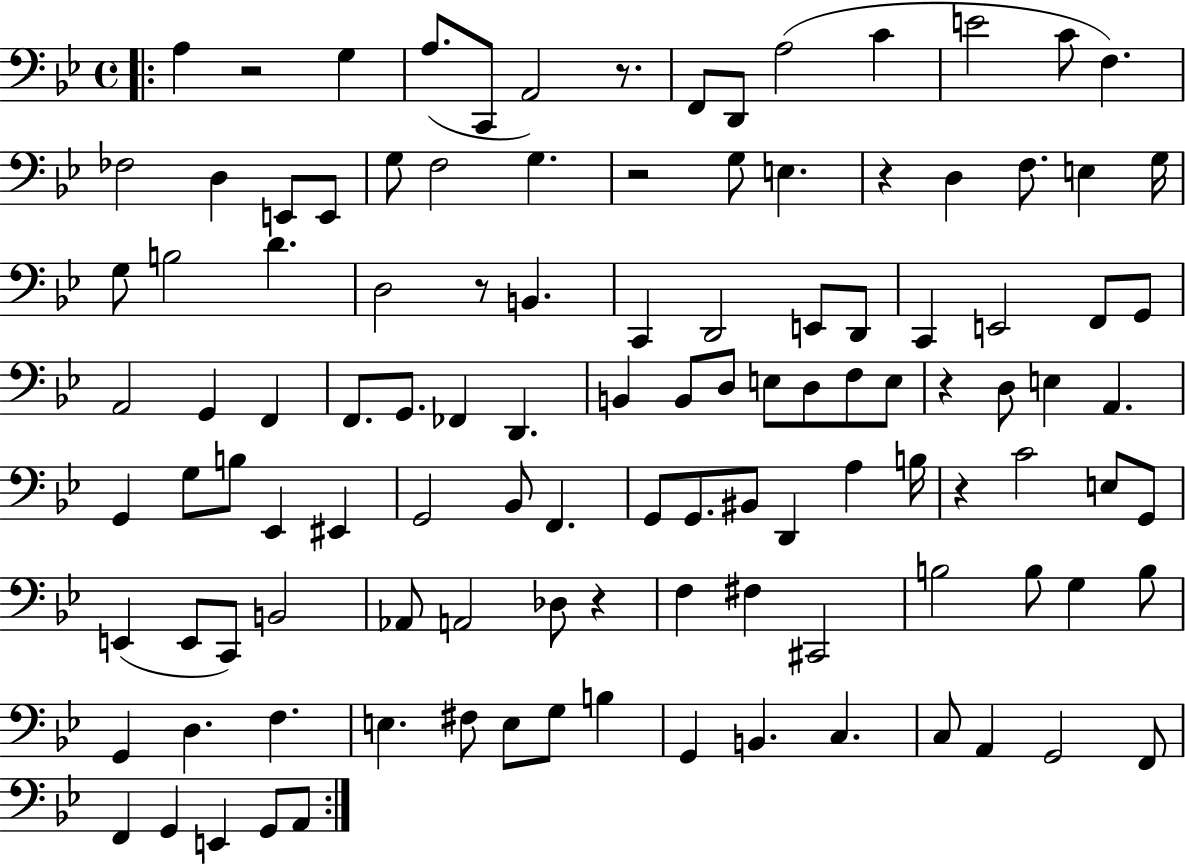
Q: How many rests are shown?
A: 8